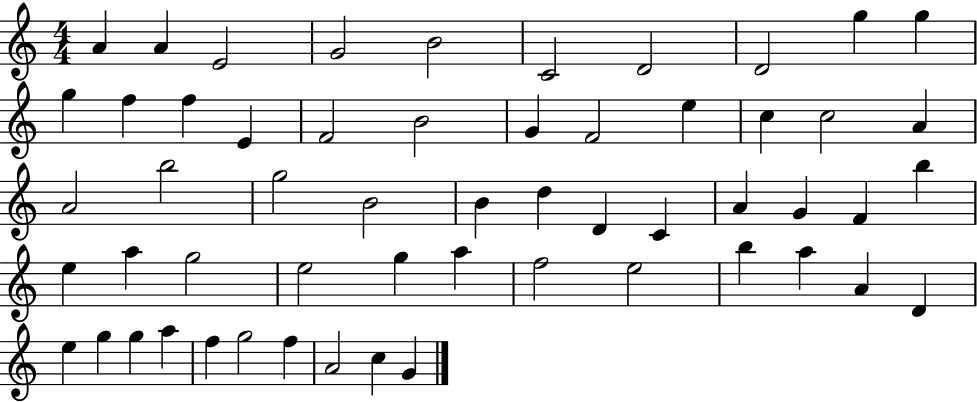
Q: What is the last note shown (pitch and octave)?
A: G4